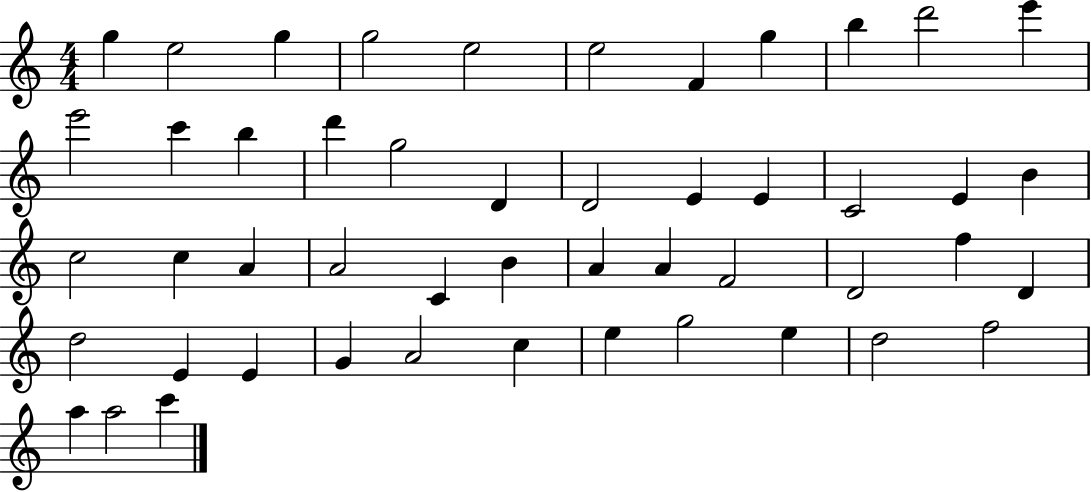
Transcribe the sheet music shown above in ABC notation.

X:1
T:
M:4/4
L:1/8
K:C
g2 e4 g2 | g4 e4 | e4 F2 g2 | b2 d'4 e'2 |
e'4 c'2 b2 | d'2 g4 D2 | D4 E2 E2 | C4 E2 B2 |
c4 c2 A2 | A4 C2 B2 | A2 A2 F4 | D4 f2 D2 |
d4 E2 E2 | G2 A4 c2 | e2 g4 e2 | d4 f4 |
a2 a4 c'2 |]